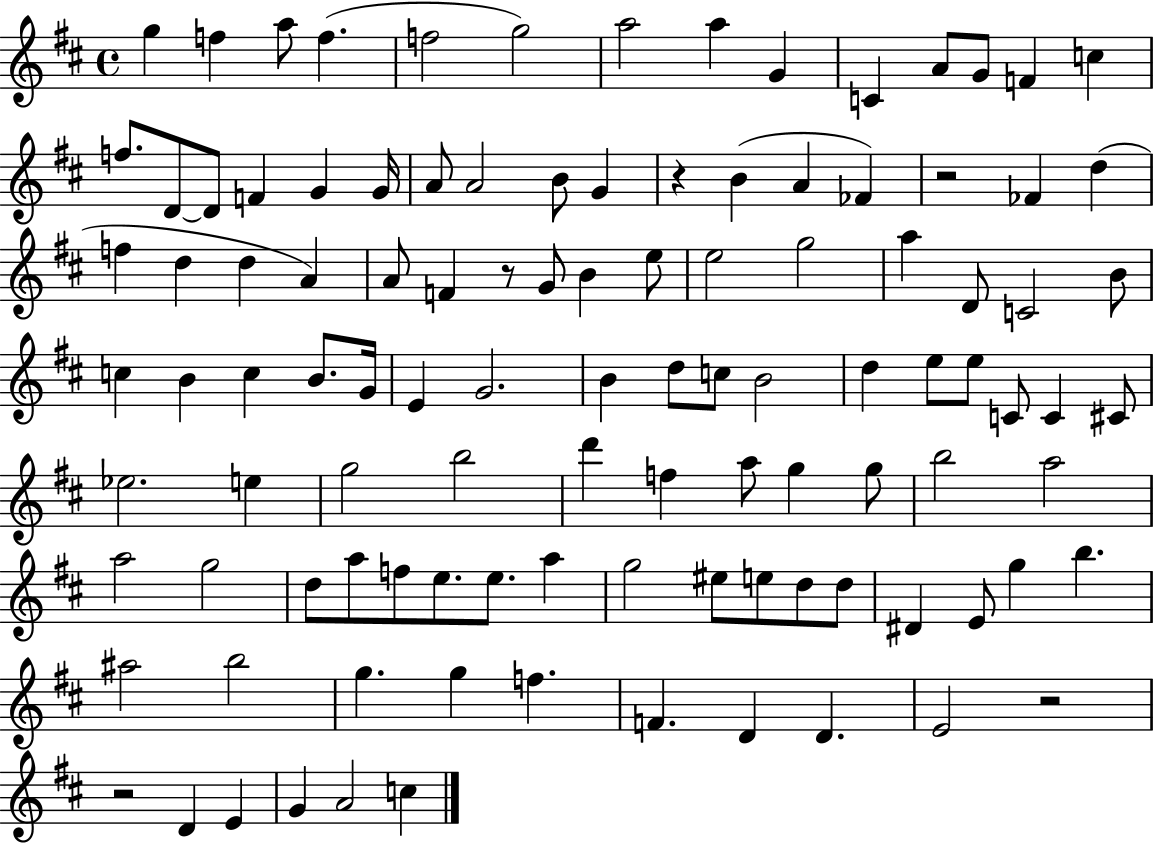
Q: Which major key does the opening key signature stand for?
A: D major